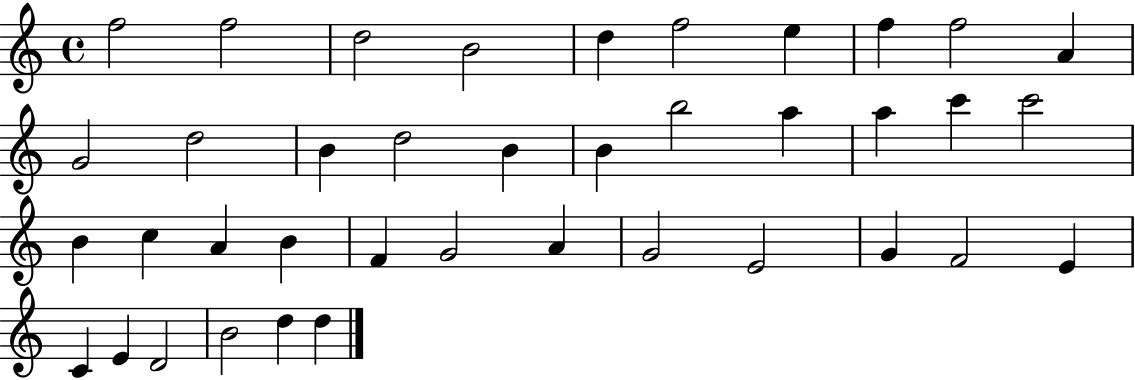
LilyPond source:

{
  \clef treble
  \time 4/4
  \defaultTimeSignature
  \key c \major
  f''2 f''2 | d''2 b'2 | d''4 f''2 e''4 | f''4 f''2 a'4 | \break g'2 d''2 | b'4 d''2 b'4 | b'4 b''2 a''4 | a''4 c'''4 c'''2 | \break b'4 c''4 a'4 b'4 | f'4 g'2 a'4 | g'2 e'2 | g'4 f'2 e'4 | \break c'4 e'4 d'2 | b'2 d''4 d''4 | \bar "|."
}